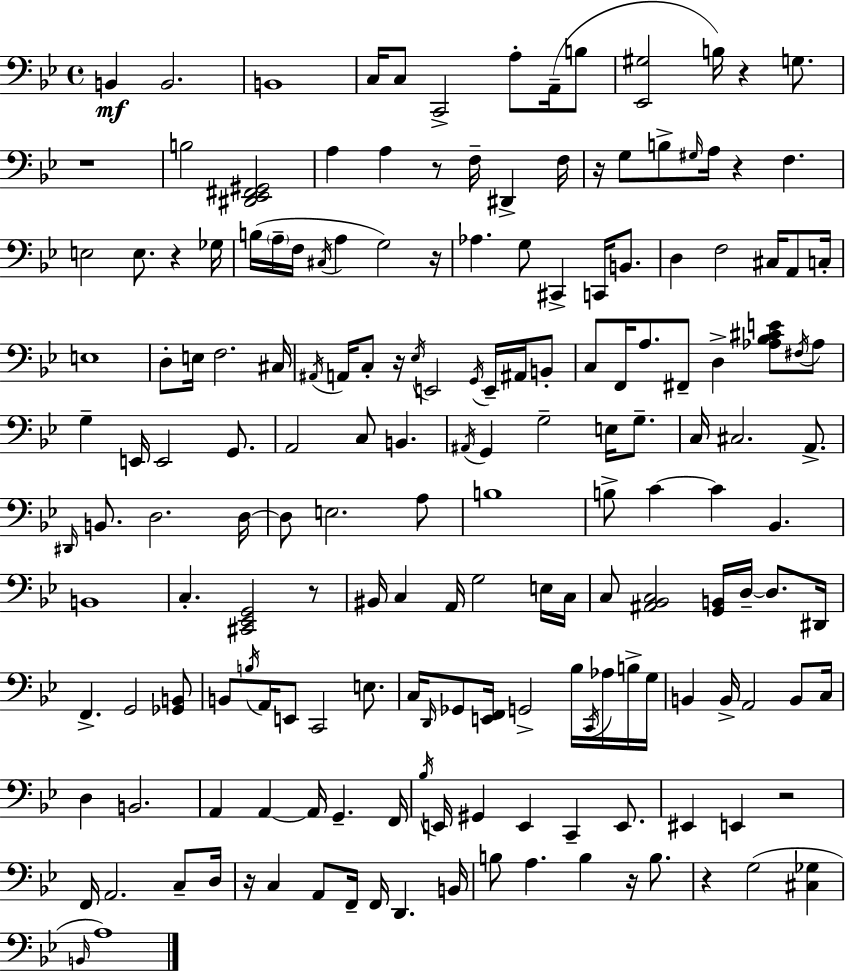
B2/q B2/h. B2/w C3/s C3/e C2/h A3/e A2/s B3/e [Eb2,G#3]/h B3/s R/q G3/e. R/w B3/h [D#2,Eb2,F#2,G#2]/h A3/q A3/q R/e F3/s D#2/q F3/s R/s G3/e B3/e {G#3/s} A3/s R/q F3/q. E3/h E3/e. R/q Gb3/s B3/s A3/s F3/s {C#3/s} A3/q G3/h R/s Ab3/q. G3/e C#2/q C2/s B2/e. D3/q F3/h C#3/s A2/e C3/s E3/w D3/e E3/s F3/h. C#3/s {A#2/s} A2/s C3/e R/s {Eb3/s} E2/h {G2/s} E2/s A#2/s B2/e C3/e F2/s A3/e. F#2/e D3/q [Ab3,Bb3,C#4,E4]/e {F#3/s} Ab3/e G3/q E2/s E2/h G2/e. A2/h C3/e B2/q. {A#2/s} G2/q G3/h E3/s G3/e. C3/s C#3/h. A2/e. {D#2/s} B2/e. D3/h. D3/s D3/e E3/h. A3/e B3/w B3/e C4/q C4/q Bb2/q. B2/w C3/q. [C#2,Eb2,G2]/h R/e B#2/s C3/q A2/s G3/h E3/s C3/s C3/e [A#2,Bb2,C3]/h [G2,B2]/s D3/s D3/e. D#2/s F2/q. G2/h [Gb2,B2]/e B2/e {B3/s} A2/s E2/e C2/h E3/e. C3/s {D2/s} Gb2/e [E2,F2]/s G2/h Bb3/s {C2/s} Ab3/s B3/s G3/s B2/q B2/s A2/h B2/e C3/s D3/q B2/h. A2/q A2/q A2/s G2/q. F2/s {Bb3/s} E2/s G#2/q E2/q C2/q E2/e. E#2/q E2/q R/h F2/s A2/h. C3/e D3/s R/s C3/q A2/e F2/s F2/s D2/q. B2/s B3/e A3/q. B3/q R/s B3/e. R/q G3/h [C#3,Gb3]/q {B2/s} A3/w